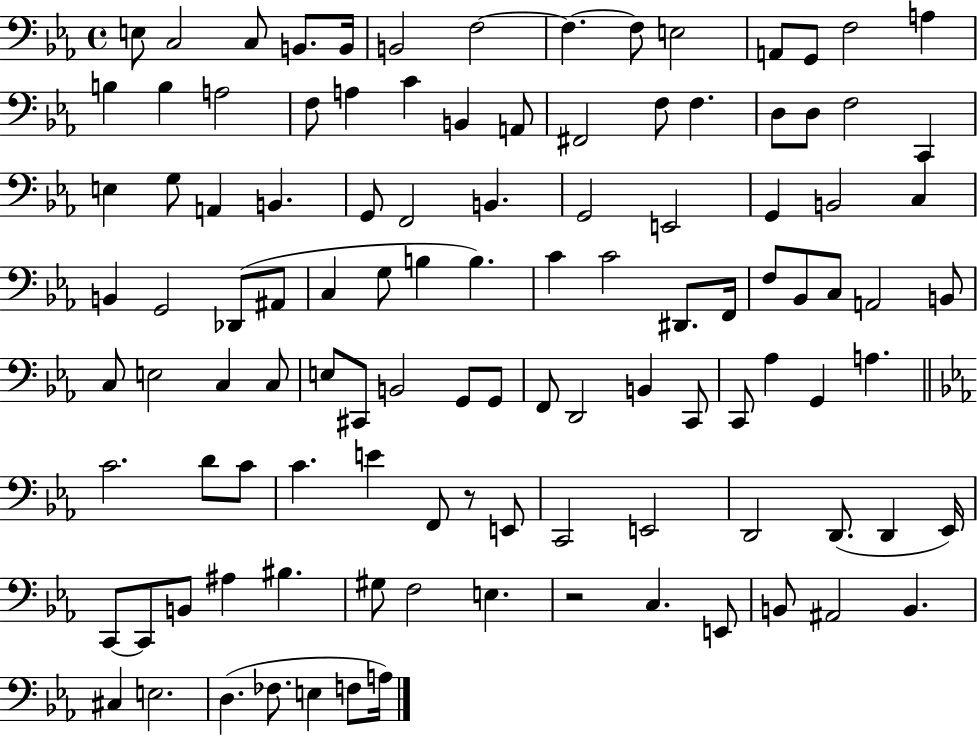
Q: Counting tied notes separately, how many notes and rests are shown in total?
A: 110